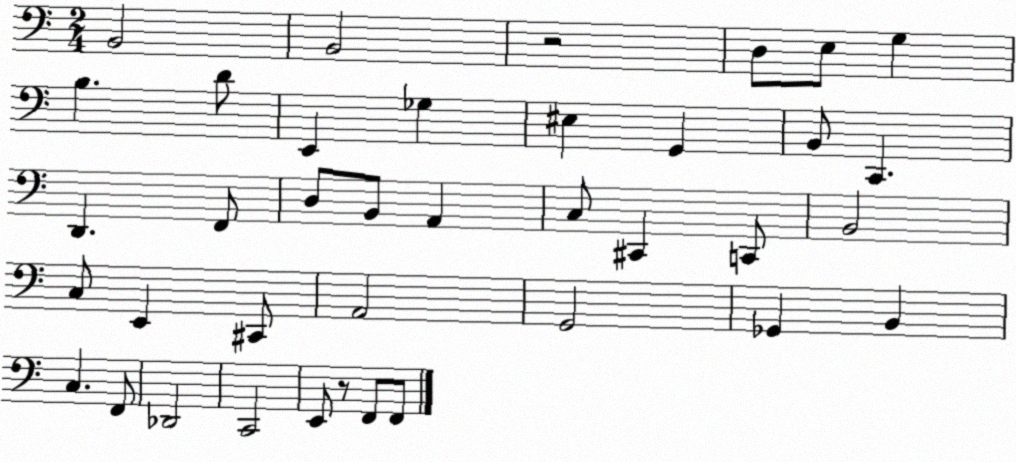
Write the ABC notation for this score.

X:1
T:
M:2/4
L:1/8
K:C clef=bass
B,,4 | B,,4 | z4 | D, E, G,2 |
B,3 D | E,,2 _G,2 | ^E,2 G,,2 | B,, C,,3 |
D,,3 F,, | D, B,, A,,2 | C, ^C,,2 =C,, | B,,4 |
C, E,,2 ^C,, | A,,4 | G,,4 | _G,,2 B,,2 |
C,3 F,, | _D,,4 | C,,4 | E,, z F,, F,, |]